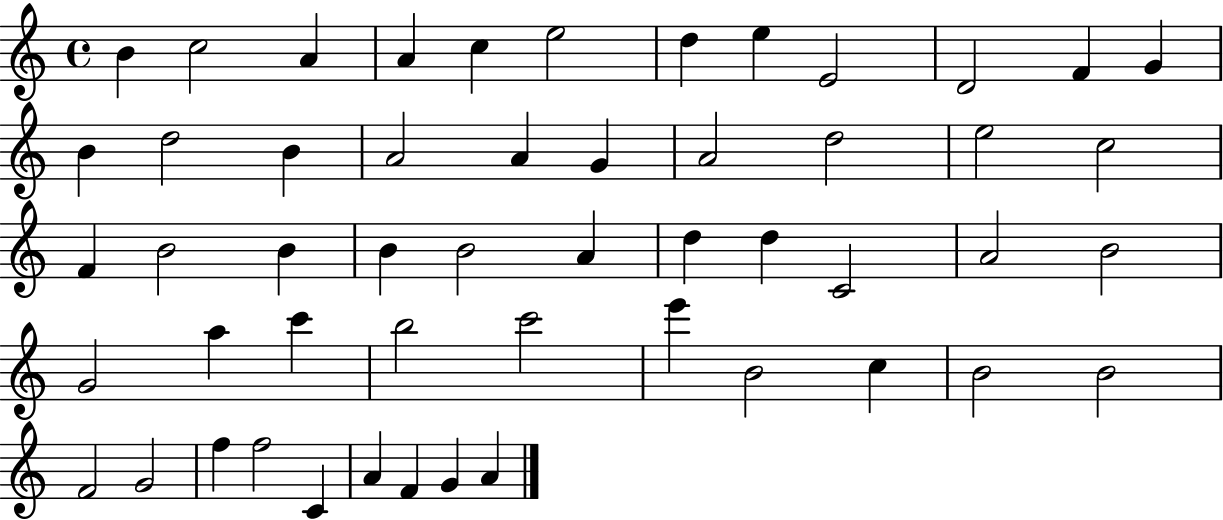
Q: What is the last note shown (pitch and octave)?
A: A4